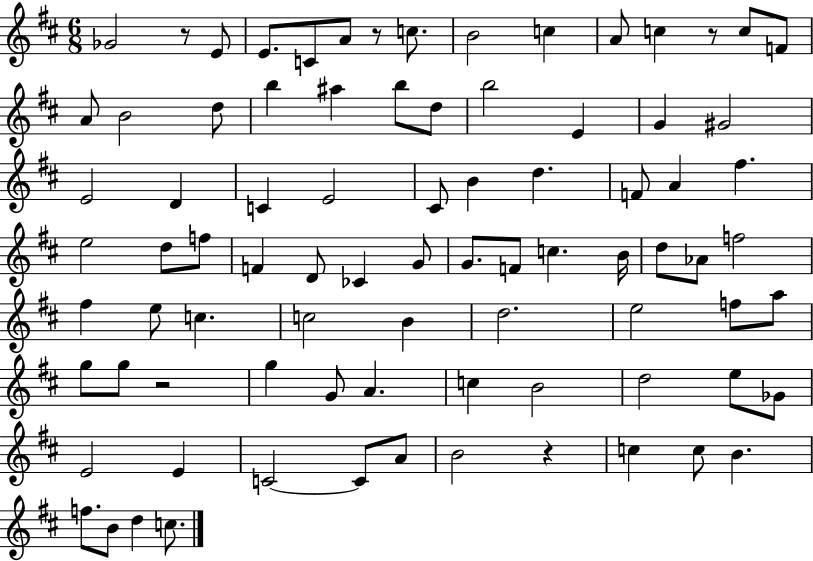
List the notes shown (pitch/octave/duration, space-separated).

Gb4/h R/e E4/e E4/e. C4/e A4/e R/e C5/e. B4/h C5/q A4/e C5/q R/e C5/e F4/e A4/e B4/h D5/e B5/q A#5/q B5/e D5/e B5/h E4/q G4/q G#4/h E4/h D4/q C4/q E4/h C#4/e B4/q D5/q. F4/e A4/q F#5/q. E5/h D5/e F5/e F4/q D4/e Cb4/q G4/e G4/e. F4/e C5/q. B4/s D5/e Ab4/e F5/h F#5/q E5/e C5/q. C5/h B4/q D5/h. E5/h F5/e A5/e G5/e G5/e R/h G5/q G4/e A4/q. C5/q B4/h D5/h E5/e Gb4/e E4/h E4/q C4/h C4/e A4/e B4/h R/q C5/q C5/e B4/q. F5/e. B4/e D5/q C5/e.